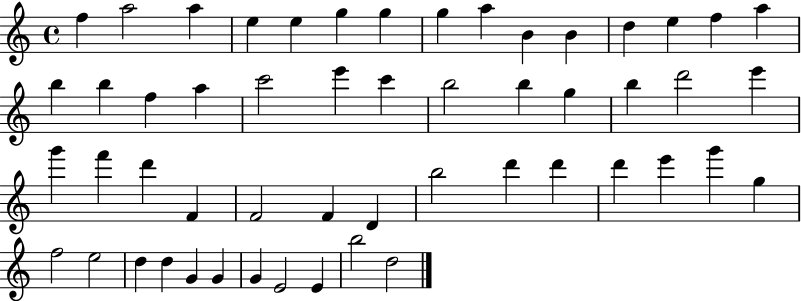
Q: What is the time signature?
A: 4/4